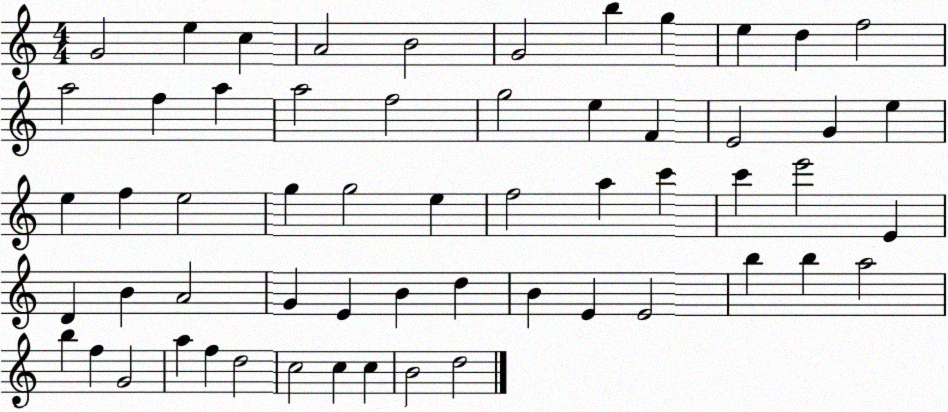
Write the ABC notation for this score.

X:1
T:
M:4/4
L:1/8
K:C
G4 e2 c2 | A4 B4 | G4 b2 g2 | e2 d2 f4 |
a4 f2 a2 | a4 f4 | g4 e2 F2 | E4 G2 e2 |
e2 f2 e4 | g2 g4 e2 | f4 a2 c'2 | c'2 e'4 E2 |
D2 B2 A4 | G2 E2 B2 d2 | B2 E2 E4 | b2 b2 a4 |
b2 f2 G4 | a2 f2 d4 | c4 c2 c2 | B4 d4 |]